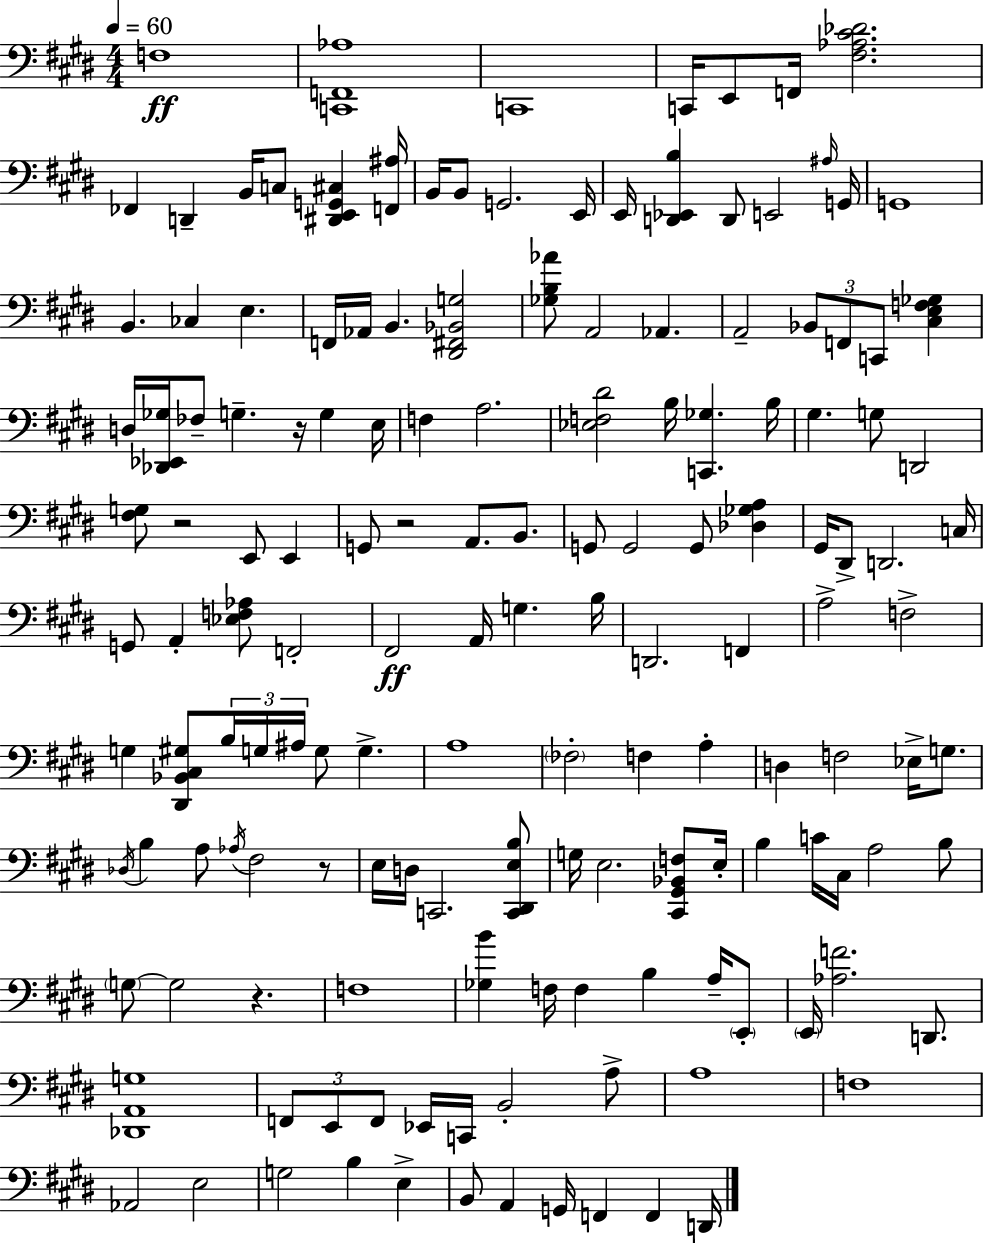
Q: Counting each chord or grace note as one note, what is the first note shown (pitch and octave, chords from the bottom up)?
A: F3